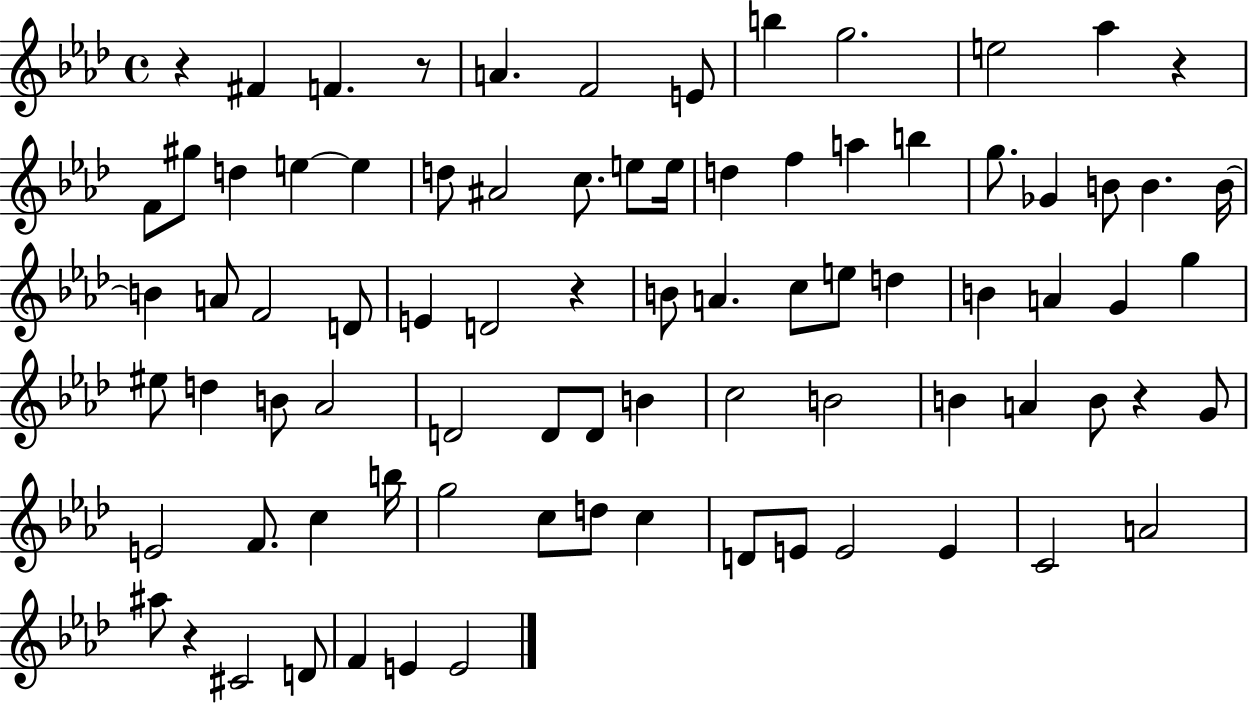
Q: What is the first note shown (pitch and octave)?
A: F#4